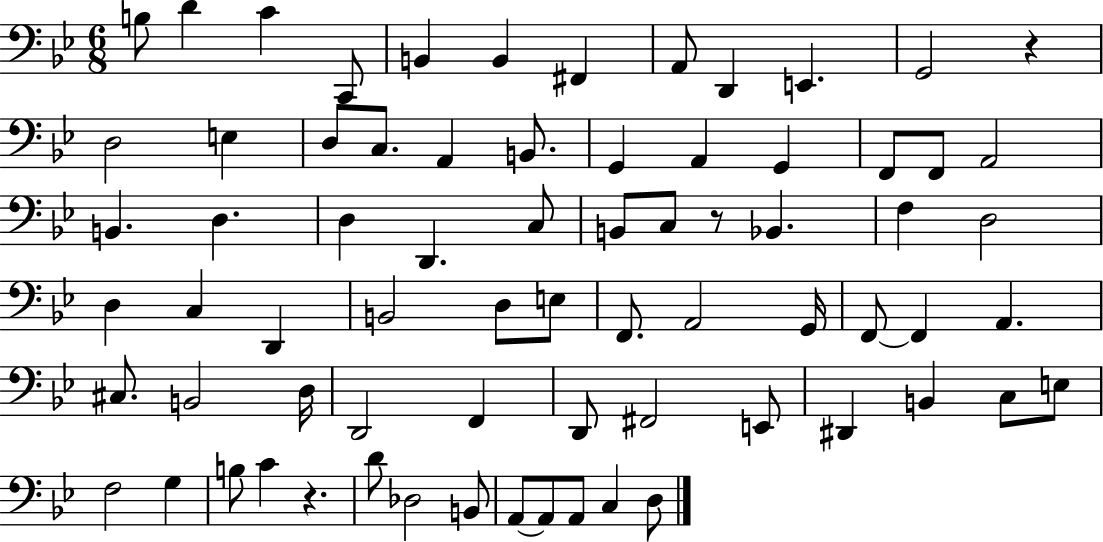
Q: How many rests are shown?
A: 3